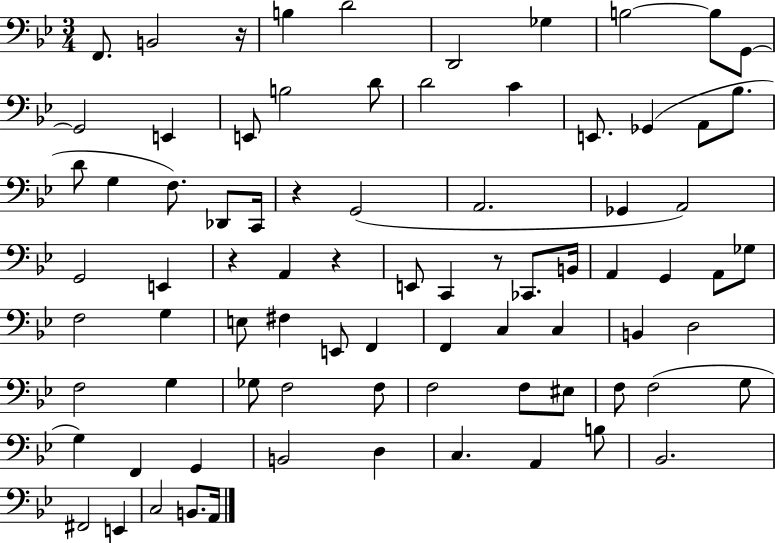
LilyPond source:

{
  \clef bass
  \numericTimeSignature
  \time 3/4
  \key bes \major
  f,8. b,2 r16 | b4 d'2 | d,2 ges4 | b2~ b8 g,8~ | \break g,2 e,4 | e,8 b2 d'8 | d'2 c'4 | e,8. ges,4( a,8 bes8. | \break d'8 g4 f8.) des,8 c,16 | r4 g,2( | a,2. | ges,4 a,2) | \break g,2 e,4 | r4 a,4 r4 | e,8 c,4 r8 ces,8. b,16 | a,4 g,4 a,8 ges8 | \break f2 g4 | e8 fis4 e,8 f,4 | f,4 c4 c4 | b,4 d2 | \break f2 g4 | ges8 f2 f8 | f2 f8 eis8 | f8 f2( g8 | \break g4) f,4 g,4 | b,2 d4 | c4. a,4 b8 | bes,2. | \break fis,2 e,4 | c2 b,8. a,16 | \bar "|."
}